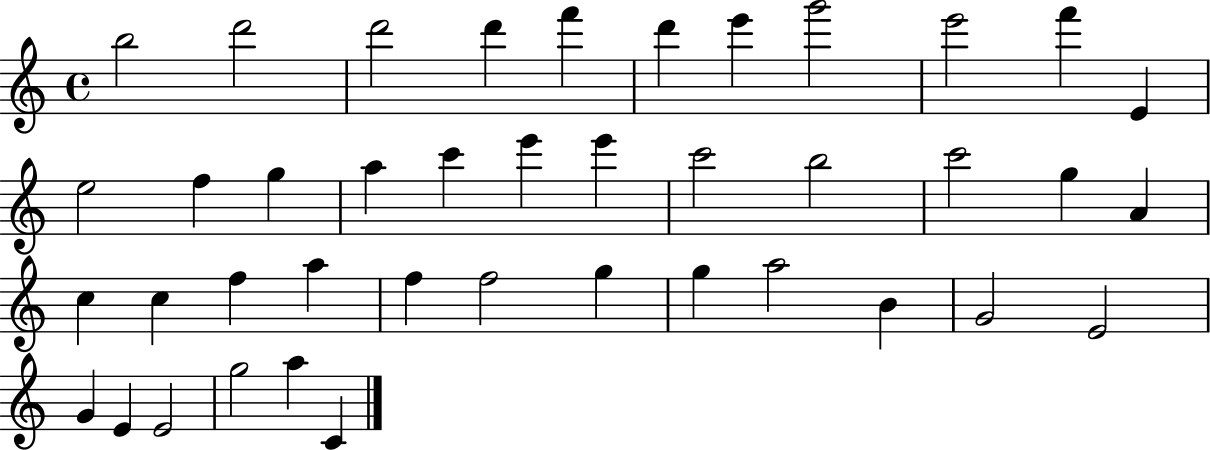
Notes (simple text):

B5/h D6/h D6/h D6/q F6/q D6/q E6/q G6/h E6/h F6/q E4/q E5/h F5/q G5/q A5/q C6/q E6/q E6/q C6/h B5/h C6/h G5/q A4/q C5/q C5/q F5/q A5/q F5/q F5/h G5/q G5/q A5/h B4/q G4/h E4/h G4/q E4/q E4/h G5/h A5/q C4/q